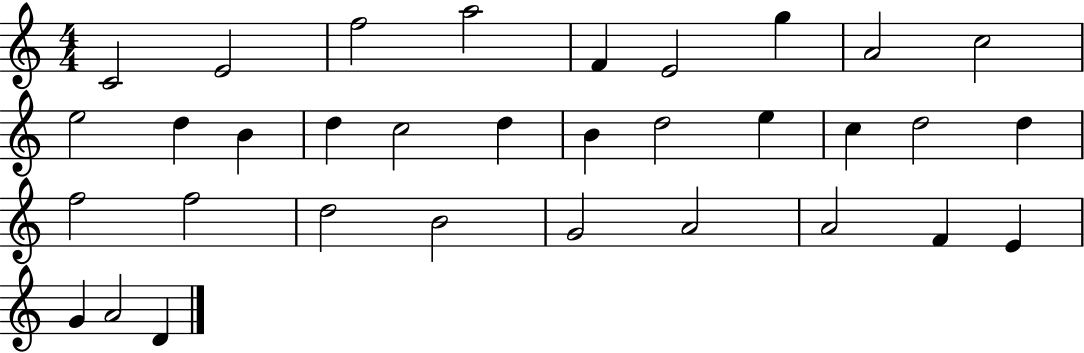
{
  \clef treble
  \numericTimeSignature
  \time 4/4
  \key c \major
  c'2 e'2 | f''2 a''2 | f'4 e'2 g''4 | a'2 c''2 | \break e''2 d''4 b'4 | d''4 c''2 d''4 | b'4 d''2 e''4 | c''4 d''2 d''4 | \break f''2 f''2 | d''2 b'2 | g'2 a'2 | a'2 f'4 e'4 | \break g'4 a'2 d'4 | \bar "|."
}